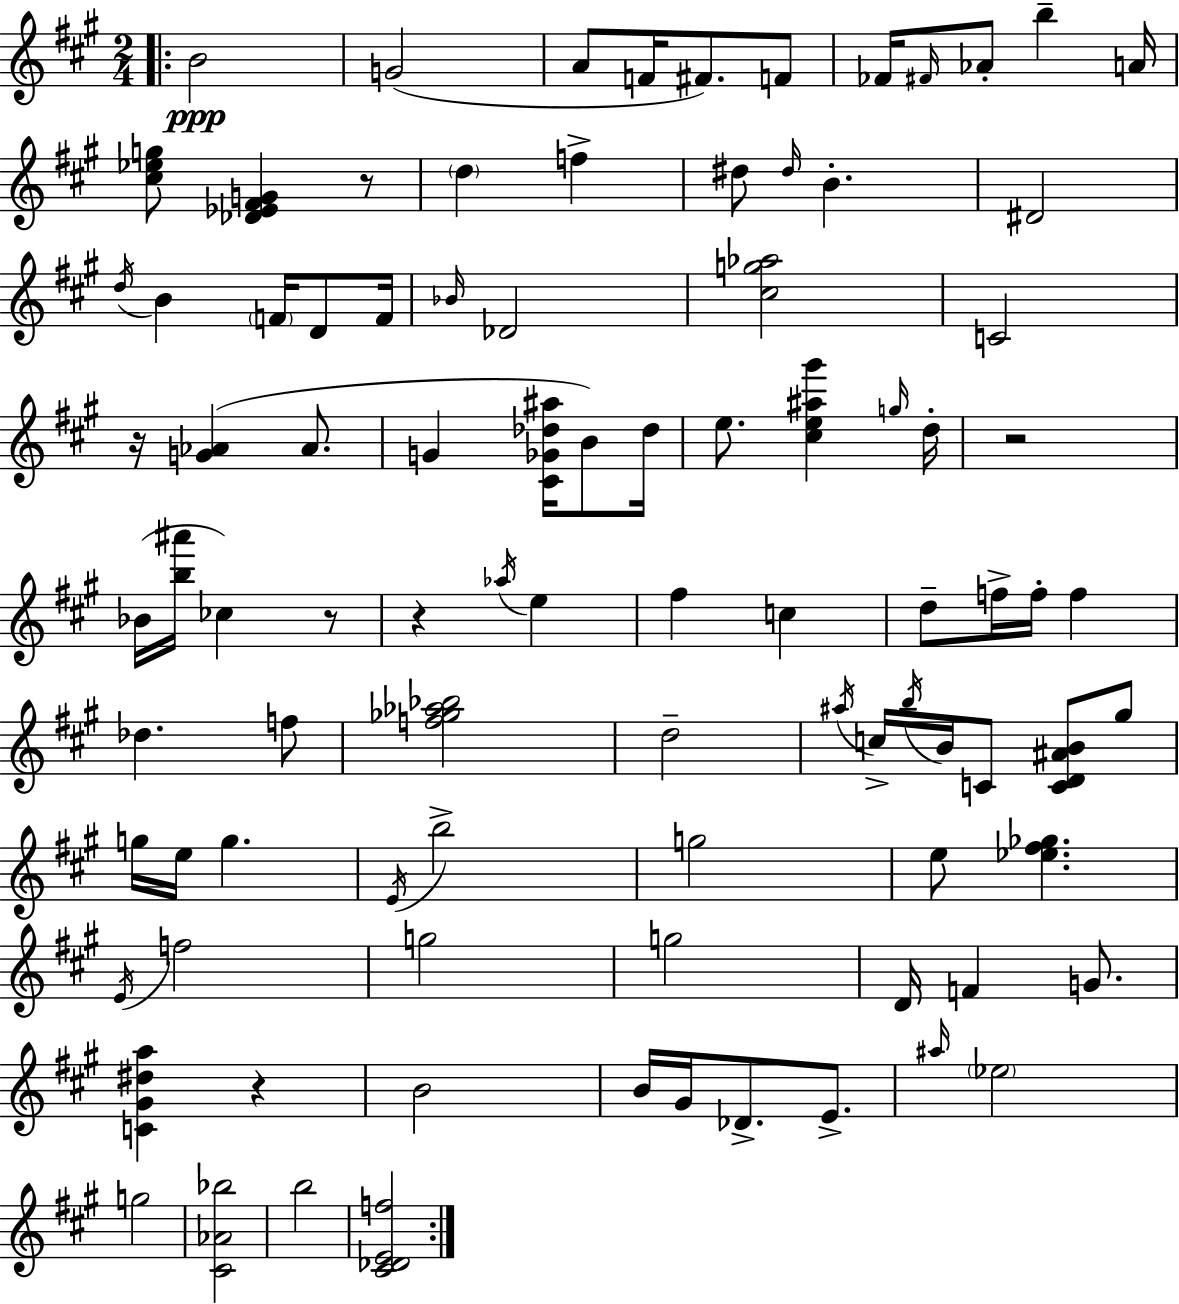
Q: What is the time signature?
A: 2/4